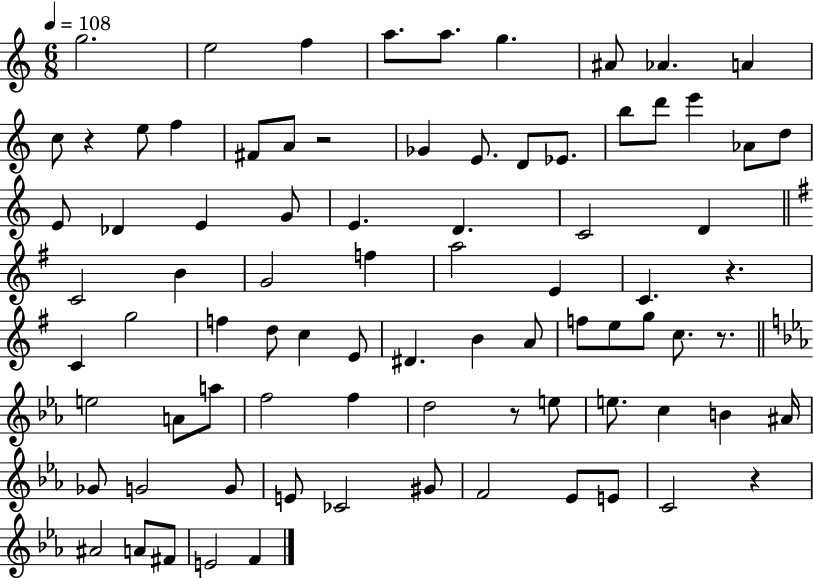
G5/h. E5/h F5/q A5/e. A5/e. G5/q. A#4/e Ab4/q. A4/q C5/e R/q E5/e F5/q F#4/e A4/e R/h Gb4/q E4/e. D4/e Eb4/e. B5/e D6/e E6/q Ab4/e D5/e E4/e Db4/q E4/q G4/e E4/q. D4/q. C4/h D4/q C4/h B4/q G4/h F5/q A5/h E4/q C4/q. R/q. C4/q G5/h F5/q D5/e C5/q E4/e D#4/q. B4/q A4/e F5/e E5/e G5/e C5/e. R/e. E5/h A4/e A5/e F5/h F5/q D5/h R/e E5/e E5/e. C5/q B4/q A#4/s Gb4/e G4/h G4/e E4/e Cb4/h G#4/e F4/h Eb4/e E4/e C4/h R/q A#4/h A4/e F#4/e E4/h F4/q